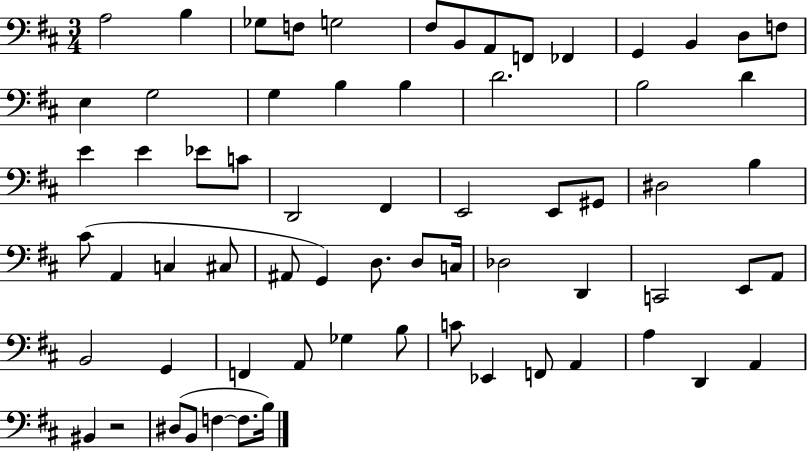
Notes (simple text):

A3/h B3/q Gb3/e F3/e G3/h F#3/e B2/e A2/e F2/e Fb2/q G2/q B2/q D3/e F3/e E3/q G3/h G3/q B3/q B3/q D4/h. B3/h D4/q E4/q E4/q Eb4/e C4/e D2/h F#2/q E2/h E2/e G#2/e D#3/h B3/q C#4/e A2/q C3/q C#3/e A#2/e G2/q D3/e. D3/e C3/s Db3/h D2/q C2/h E2/e A2/e B2/h G2/q F2/q A2/e Gb3/q B3/e C4/e Eb2/q F2/e A2/q A3/q D2/q A2/q B#2/q R/h D#3/e B2/e F3/q F3/e. B3/s